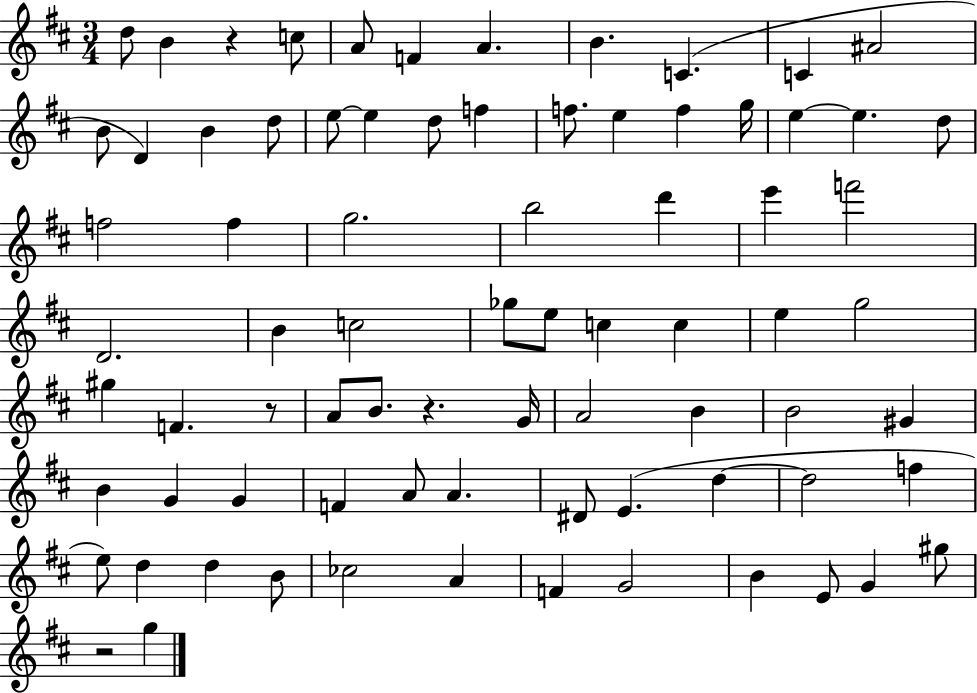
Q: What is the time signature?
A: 3/4